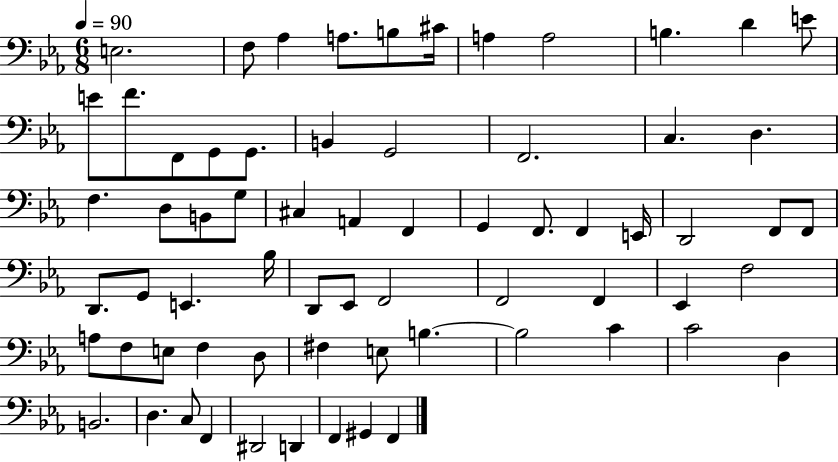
E3/h. F3/e Ab3/q A3/e. B3/e C#4/s A3/q A3/h B3/q. D4/q E4/e E4/e F4/e. F2/e G2/e G2/e. B2/q G2/h F2/h. C3/q. D3/q. F3/q. D3/e B2/e G3/e C#3/q A2/q F2/q G2/q F2/e. F2/q E2/s D2/h F2/e F2/e D2/e. G2/e E2/q. Bb3/s D2/e Eb2/e F2/h F2/h F2/q Eb2/q F3/h A3/e F3/e E3/e F3/q D3/e F#3/q E3/e B3/q. B3/h C4/q C4/h D3/q B2/h. D3/q. C3/e F2/q D#2/h D2/q F2/q G#2/q F2/q